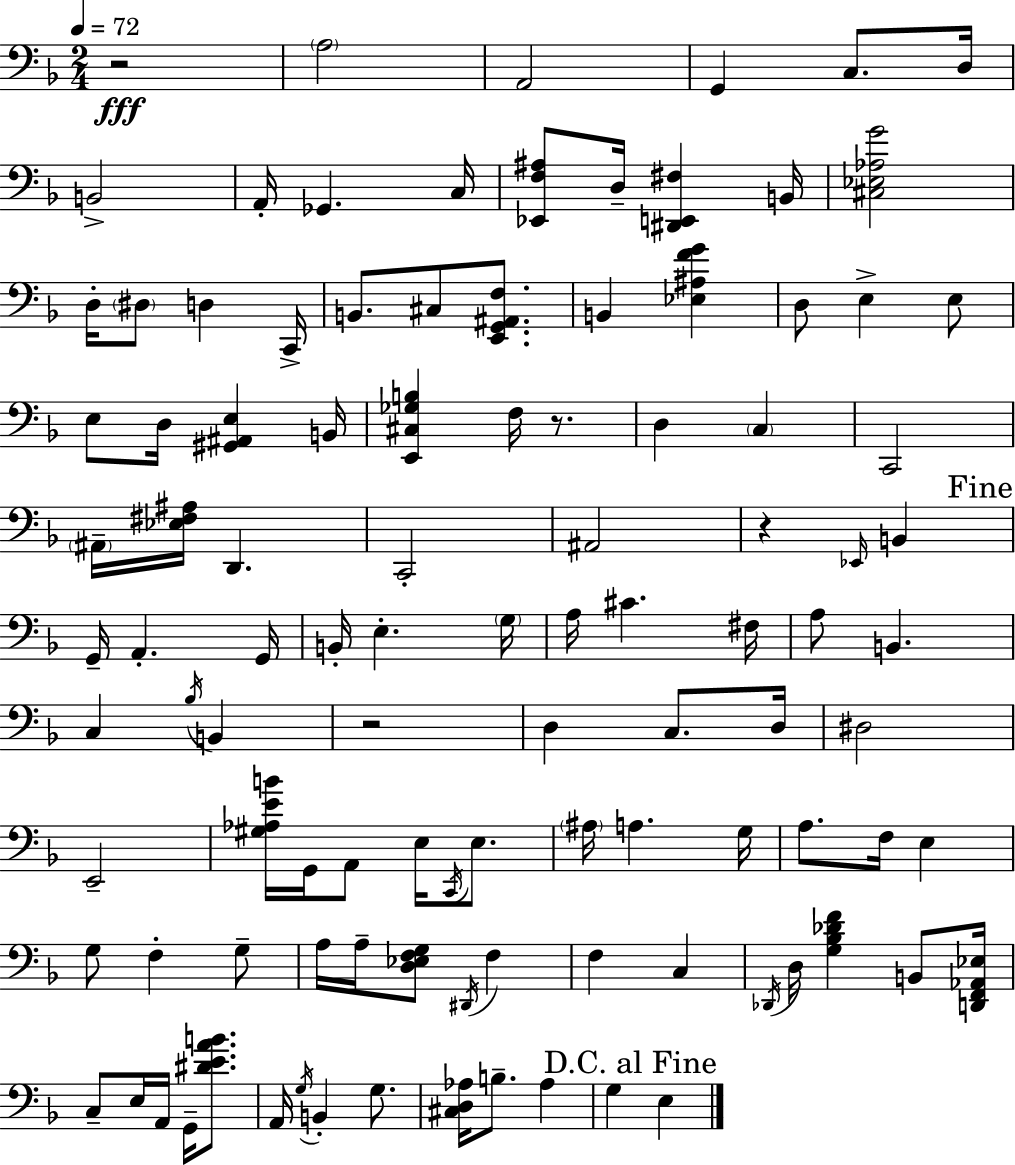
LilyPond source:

{
  \clef bass
  \numericTimeSignature
  \time 2/4
  \key d \minor
  \tempo 4 = 72
  r2\fff | \parenthesize a2 | a,2 | g,4 c8. d16 | \break b,2-> | a,16-. ges,4. c16 | <ees, f ais>8 d16-- <dis, e, fis>4 b,16 | <cis ees aes g'>2 | \break d16-. \parenthesize dis8 d4 c,16-> | b,8. cis8 <e, g, ais, f>8. | b,4 <ees ais f' g'>4 | d8 e4-> e8 | \break e8 d16 <gis, ais, e>4 b,16 | <e, cis ges b>4 f16 r8. | d4 \parenthesize c4 | c,2 | \break \parenthesize ais,16-- <ees fis ais>16 d,4. | c,2-. | ais,2 | r4 \grace { ees,16 } b,4 | \break \once \override Score.RehearsalMark.break-visibility = #begin-of-line-invisible \once \override Score.RehearsalMark.self-alignment-X = #RIGHT \mark "Fine" g,16-- a,4.-. g,16 | b,16-. e4.-. \parenthesize g16 | a16 cis'4. fis16 | a8 b,4. | \break c4 \acciaccatura { bes16 } b,4 | r2 | d4 c8. d16 | dis2 | \break e,2-- | <gis aes e' b'>16 g,16 a,8 e16 \acciaccatura { c,16 } e8. | \parenthesize ais16 a4. g16 | a8. f16 e4 | \break g8 f4-. g8-- | a16 a16-- <d ees f g>8 \acciaccatura { dis,16 } f4 | f4 c4 | \acciaccatura { des,16 } d16 <g bes des' f'>4 b,8 <d, f, aes, ees>16 | \break c8-- e16 a,16 g,16-- <dis' e' a' b'>8. | a,16 \acciaccatura { g16 } b,4-. g8. | <cis d aes>16 b8.-- aes4 | g4 e4 | \break \once \override Score.RehearsalMark.break-visibility = #begin-of-line-invisible \once \override Score.RehearsalMark.self-alignment-X = #RIGHT \mark "D.C. al Fine" \bar "|."
}